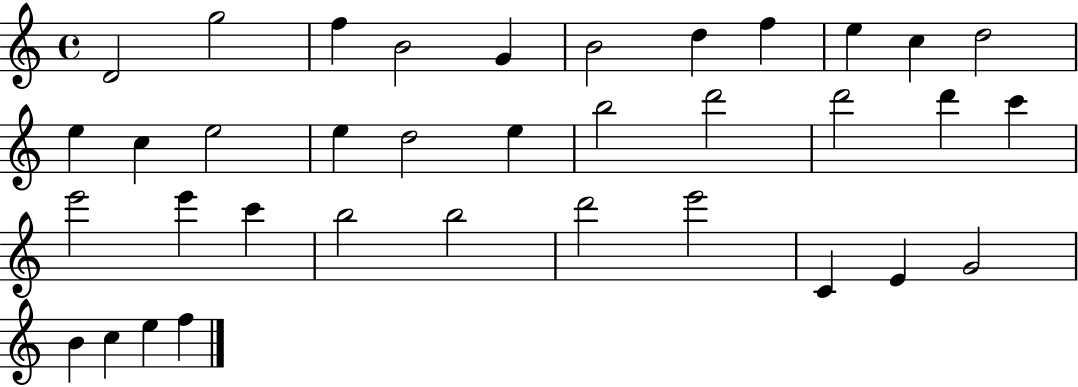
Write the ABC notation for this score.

X:1
T:
M:C
L:1/8
K:C
D4 g4 | f2 B4 G2 | B4 d2 f2 | e2 c2 d4 |
e2 c2 e4 | e2 d4 e2 | b4 d'4 | d'4 d'2 c'2 |
e'4 e'2 c'2 | b4 b4 | d'4 e'4 | C2 E2 G4 |
B2 c2 e2 f2 |]